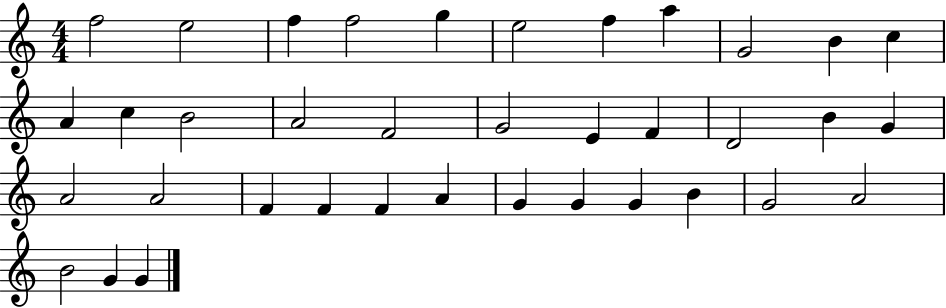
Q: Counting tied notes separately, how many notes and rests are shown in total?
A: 37